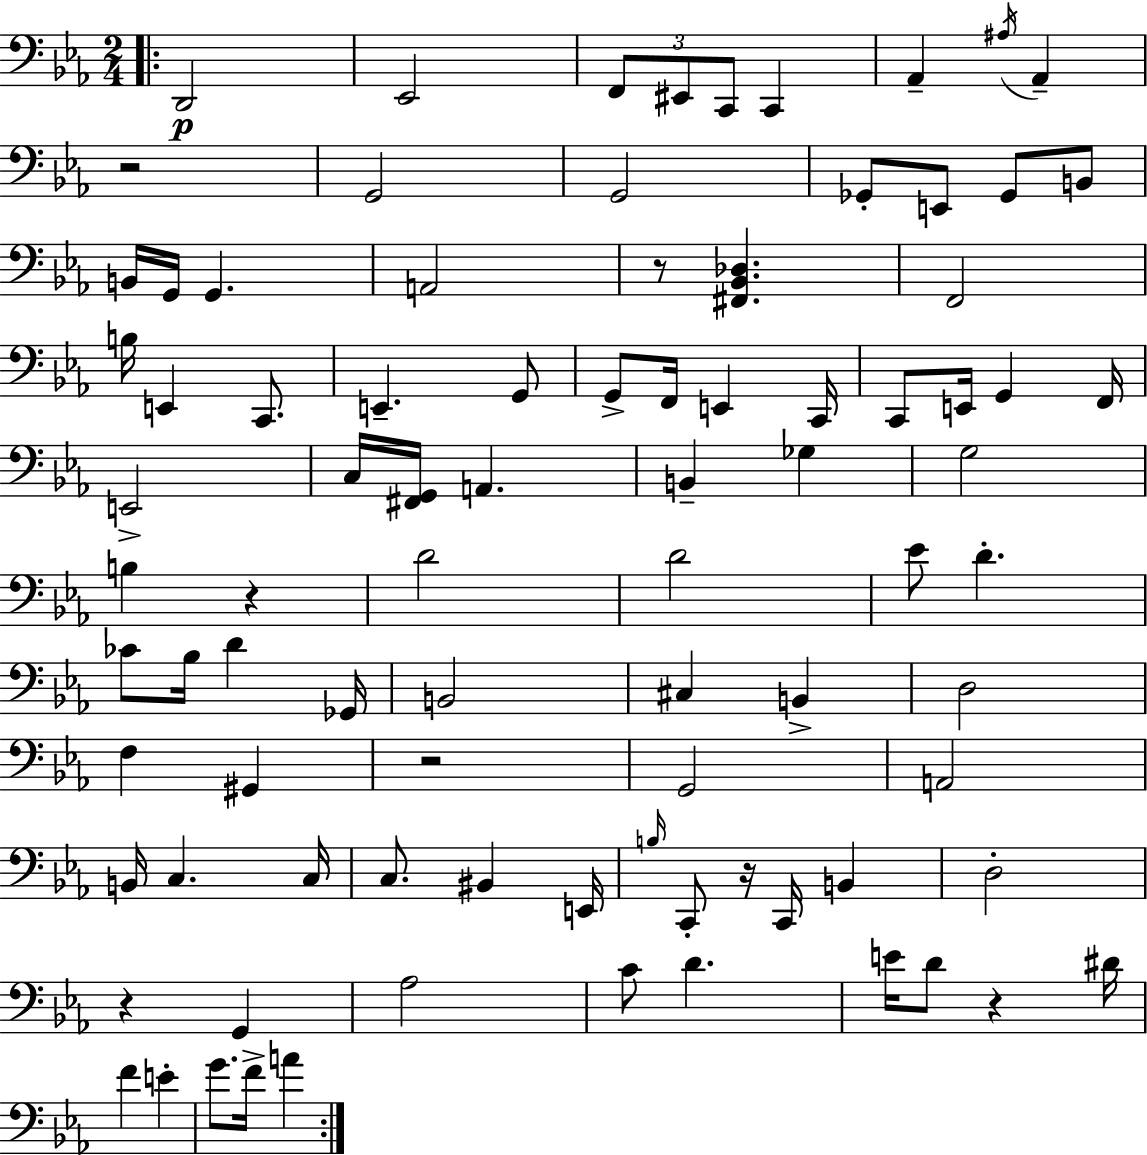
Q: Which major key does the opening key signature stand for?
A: Eb major